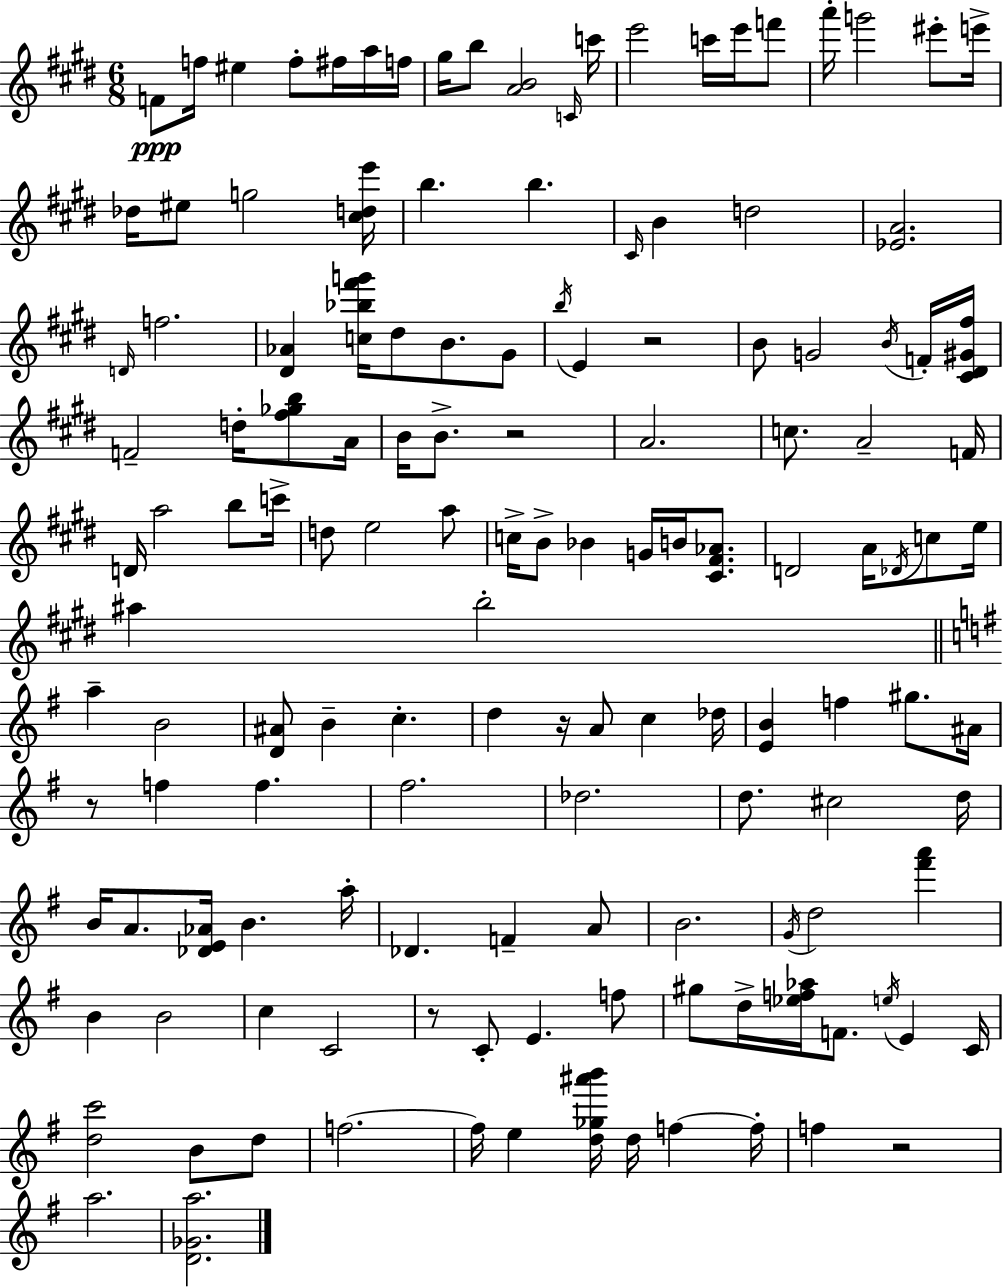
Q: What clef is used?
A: treble